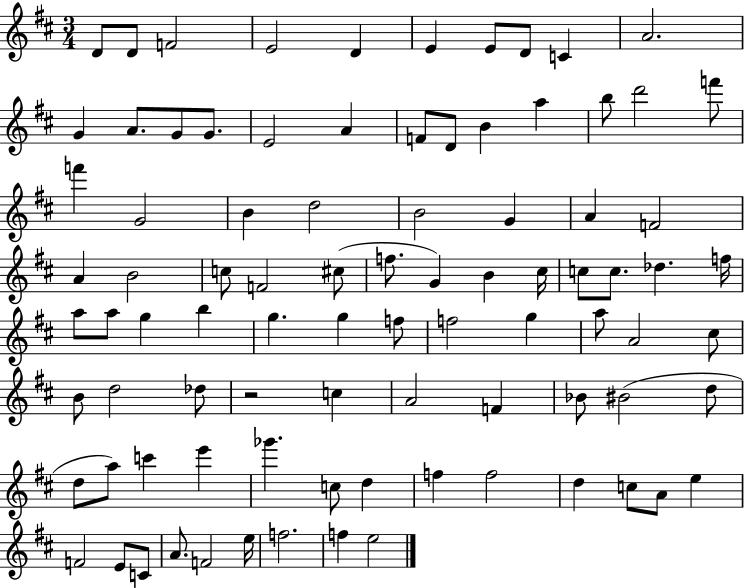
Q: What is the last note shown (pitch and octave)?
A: E5